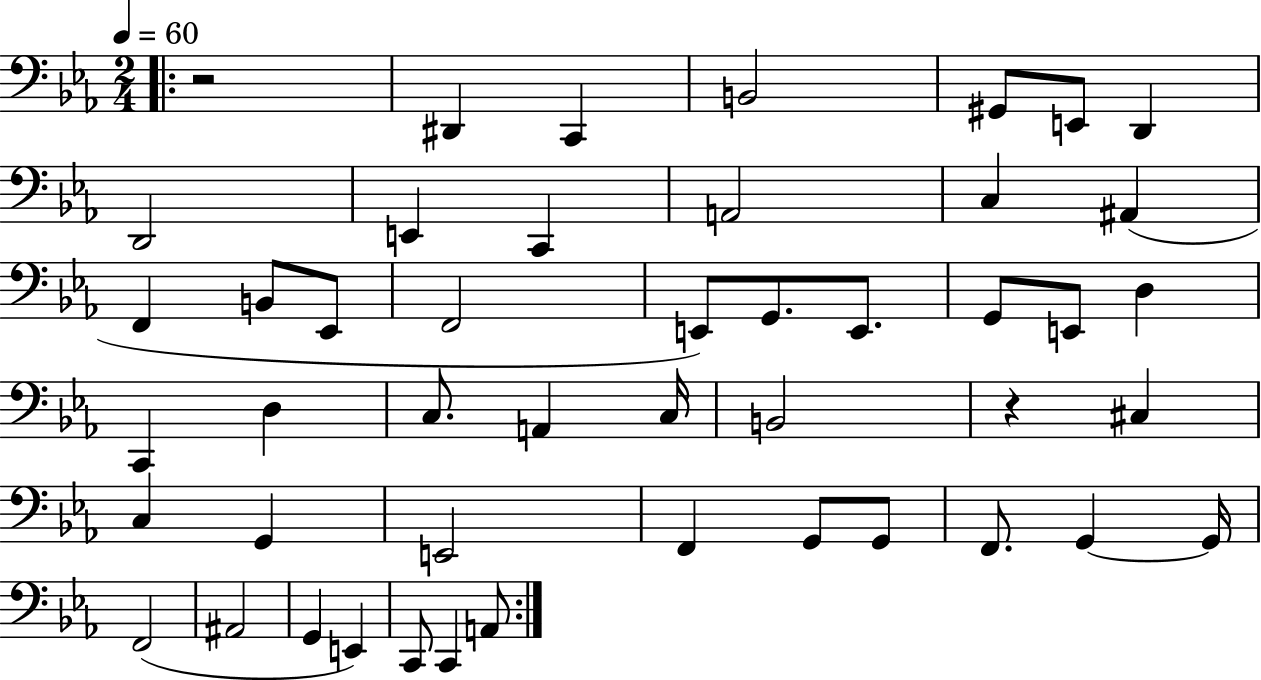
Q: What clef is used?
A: bass